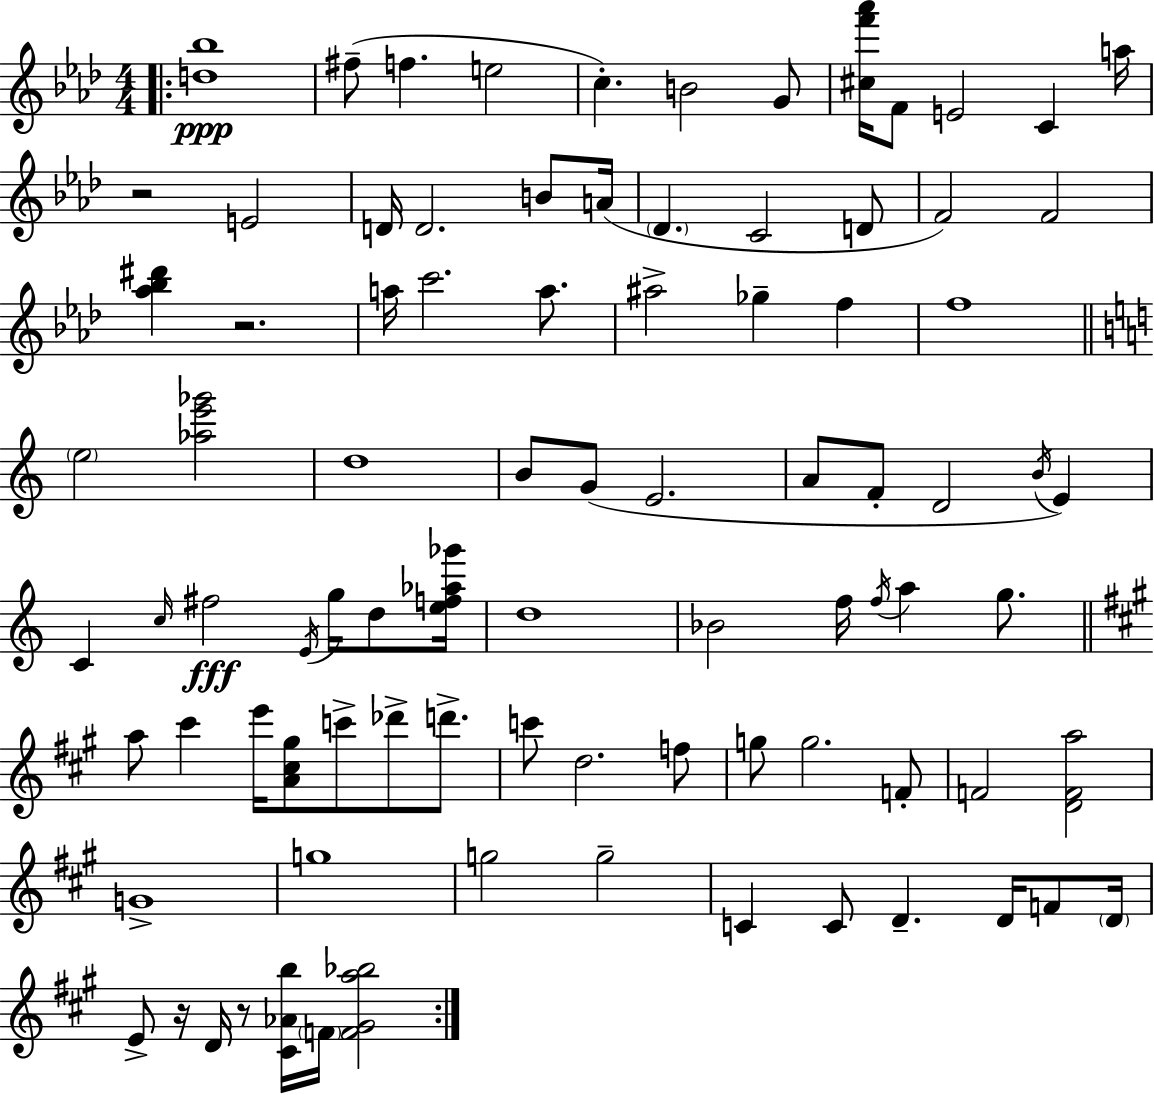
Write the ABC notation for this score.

X:1
T:
M:4/4
L:1/8
K:Ab
|: !ppp![=db]8 | (!tenuto!^f =f3 =e4 | .c3) =B4 G | [^cf'a']/2 F =E4 =C2 =a/2 |
z4 =E4 | =D/2 =D6 =B (=A/2 | D3 C4 =D | F4) F4 |
[ab^d']2 z6 | =a/2 c'6 =a3/2 | !accent!^a4 !tenuto!_g2 f2 | f8 ||
K:Am
e4 [_ae'_g']4 | d8 | B (G E6 | A .F D4 {/B/2} E2) |
C2 {c/2} !fff!^f4 {/E/2} g/2 d [e=f_a_g']/2 | d8 | _B4 f/2 {/f/2} a2 g3/2 ||
K:A
a c'2 e'/2 [Acg] !accent!=c' !accent!_d' !accent!=d'3/2 | =c' d6 =f | =g =g6 .=F | =F4 [D=Fa]4 |
!accent!=G8 | =g8 | =g4 !tenuto!=g4 | =C2 =C !tenuto!D3 D/2 =F D/2 |
!accent!E z/2 D/2 z [C_Ab]/2 =F/2 [=FG=a_b]4 :|